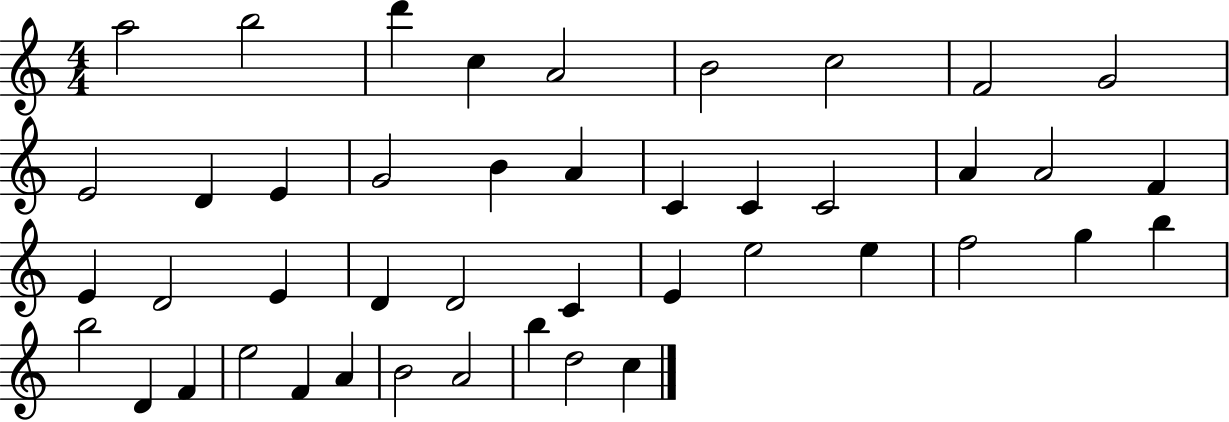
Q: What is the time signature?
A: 4/4